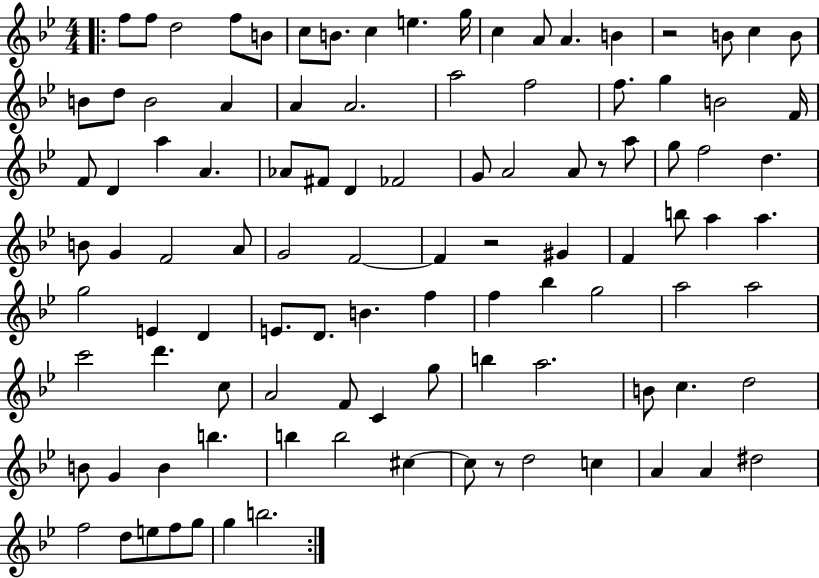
{
  \clef treble
  \numericTimeSignature
  \time 4/4
  \key bes \major
  \repeat volta 2 { \bar ".|:" f''8 f''8 d''2 f''8 b'8 | c''8 b'8. c''4 e''4. g''16 | c''4 a'8 a'4. b'4 | r2 b'8 c''4 b'8 | \break b'8 d''8 b'2 a'4 | a'4 a'2. | a''2 f''2 | f''8. g''4 b'2 f'16 | \break f'8 d'4 a''4 a'4. | aes'8 fis'8 d'4 fes'2 | g'8 a'2 a'8 r8 a''8 | g''8 f''2 d''4. | \break b'8 g'4 f'2 a'8 | g'2 f'2~ | f'4 r2 gis'4 | f'4 b''8 a''4 a''4. | \break g''2 e'4 d'4 | e'8. d'8. b'4. f''4 | f''4 bes''4 g''2 | a''2 a''2 | \break c'''2 d'''4. c''8 | a'2 f'8 c'4 g''8 | b''4 a''2. | b'8 c''4. d''2 | \break b'8 g'4 b'4 b''4. | b''4 b''2 cis''4~ | cis''8 r8 d''2 c''4 | a'4 a'4 dis''2 | \break f''2 d''8 e''8 f''8 g''8 | g''4 b''2. | }
}